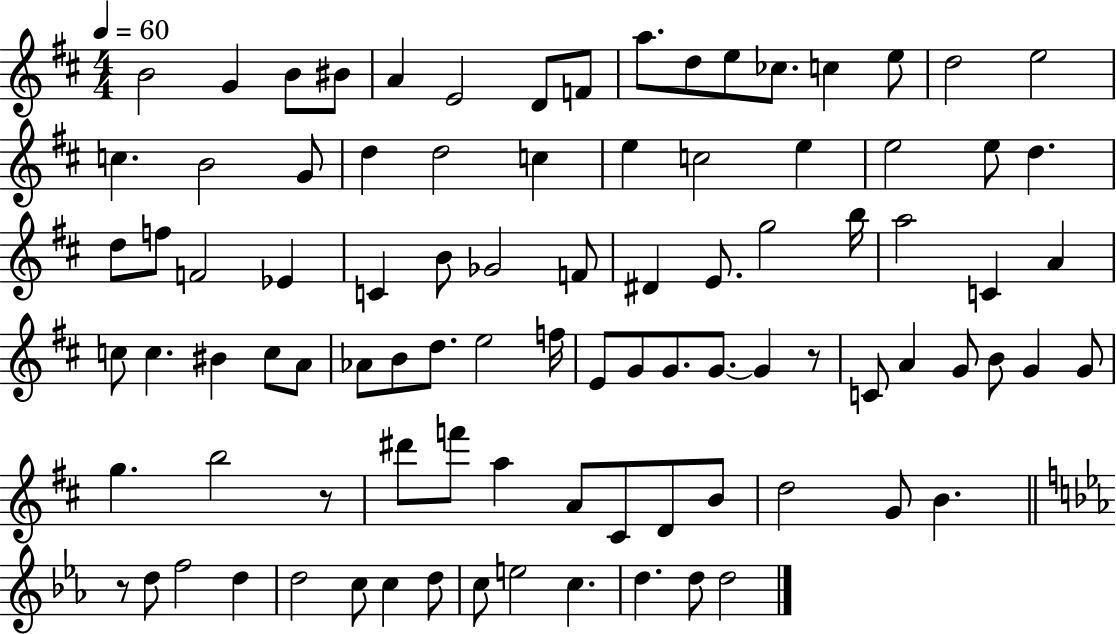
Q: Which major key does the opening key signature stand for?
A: D major